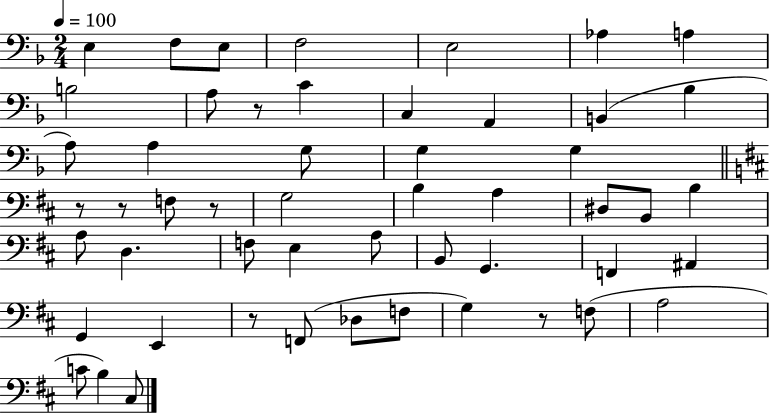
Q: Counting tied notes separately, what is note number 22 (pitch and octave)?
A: B3